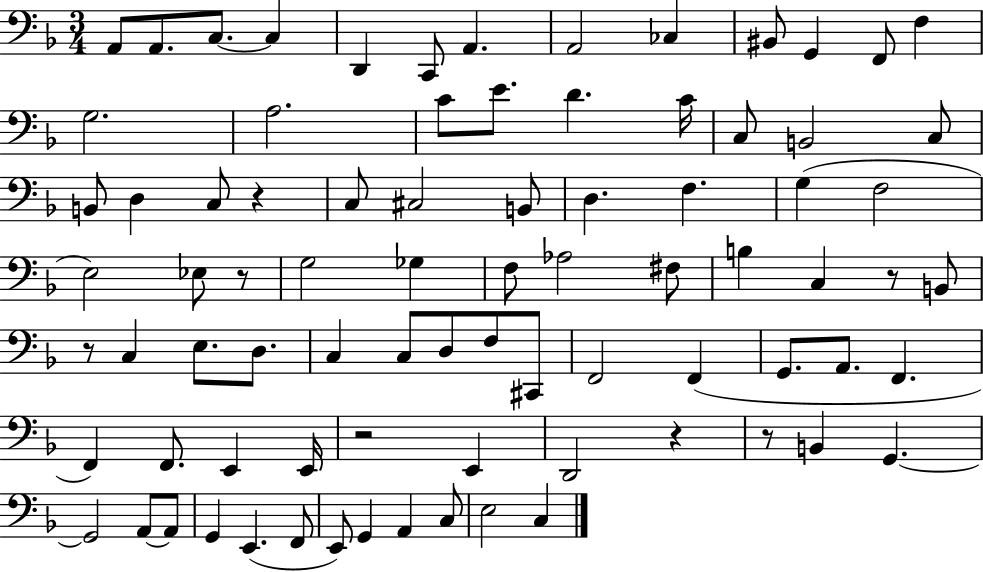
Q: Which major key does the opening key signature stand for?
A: F major